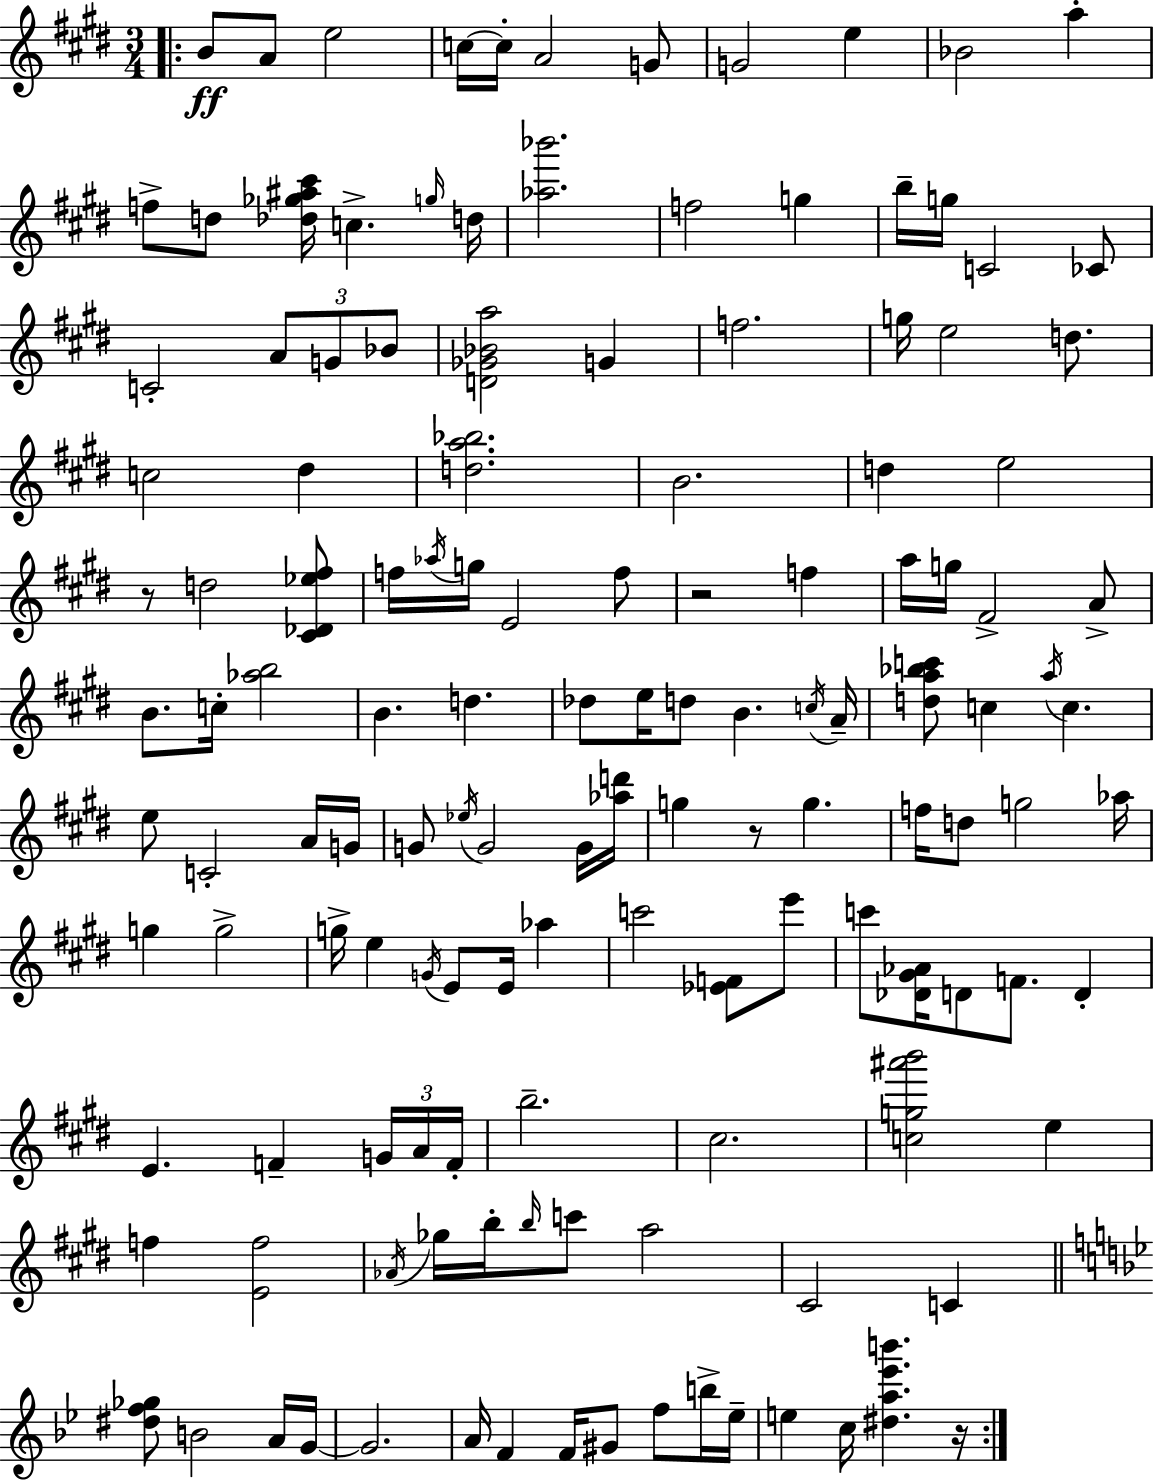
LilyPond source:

{
  \clef treble
  \numericTimeSignature
  \time 3/4
  \key e \major
  \repeat volta 2 { \bar ".|:" b'8\ff a'8 e''2 | c''16~ c''16-. a'2 g'8 | g'2 e''4 | bes'2 a''4-. | \break f''8-> d''8 <des'' ges'' ais'' cis'''>16 c''4.-> \grace { g''16 } d''16 | <aes'' bes'''>2. | f''2 g''4 | b''16-- g''16 c'2 ces'8 | \break c'2-. \tuplet 3/2 { a'8 g'8 bes'8 } | <d' ges' bes' a''>2 g'4 | f''2. | g''16 e''2 d''8. | \break c''2 dis''4 | <d'' a'' bes''>2. | b'2. | d''4 e''2 | \break r8 d''2 <cis' des' ees'' fis''>8 | f''16 \acciaccatura { aes''16 } g''16 e'2 f''8 | r2 f''4 | a''16 g''16 fis'2-> a'8-> | \break b'8. c''16-. <aes'' b''>2 | b'4. d''4. | des''8 e''16 d''8 b'4. \acciaccatura { c''16 } a'16-- | <d'' a'' bes'' c'''>8 c''4 \acciaccatura { a''16 } c''4. | \break e''8 c'2-. a'16 g'16 | g'8 \acciaccatura { ees''16 } g'2 g'16 <aes'' d'''>16 | g''4 r8 g''4. | f''16 d''8 g''2 aes''16 | \break g''4 g''2-> | g''16-> e''4 \acciaccatura { g'16 } e'8 e'16 aes''4 | c'''2 <ees' f'>8 e'''8 | c'''8 <des' gis' aes'>16 d'8 f'8. d'4-. | \break e'4. f'4-- \tuplet 3/2 { g'16 a'16 f'16-. } | b''2.-- | cis''2. | <c'' g'' ais''' b'''>2 e''4 | \break f''4 <e' f''>2 | \acciaccatura { aes'16 } ges''16 b''16-. \grace { b''16 } c'''8 a''2 | cis'2 c'4 | \bar "||" \break \key bes \major <dis'' f'' ges''>8 b'2 a'16 g'16~ | g'2. | a'16 f'4 f'16 gis'8 f''8 b''16-> ees''16-- | e''4 c''16 <dis'' a'' ees''' b'''>4. r16 | \break }
}